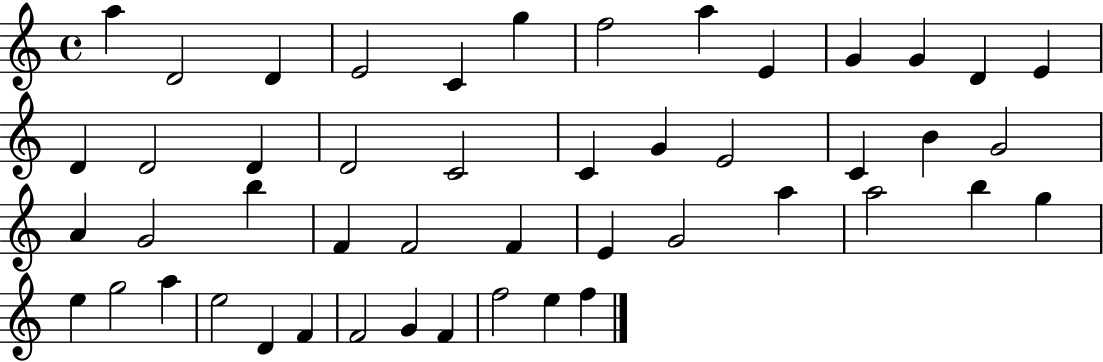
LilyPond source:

{
  \clef treble
  \time 4/4
  \defaultTimeSignature
  \key c \major
  a''4 d'2 d'4 | e'2 c'4 g''4 | f''2 a''4 e'4 | g'4 g'4 d'4 e'4 | \break d'4 d'2 d'4 | d'2 c'2 | c'4 g'4 e'2 | c'4 b'4 g'2 | \break a'4 g'2 b''4 | f'4 f'2 f'4 | e'4 g'2 a''4 | a''2 b''4 g''4 | \break e''4 g''2 a''4 | e''2 d'4 f'4 | f'2 g'4 f'4 | f''2 e''4 f''4 | \break \bar "|."
}